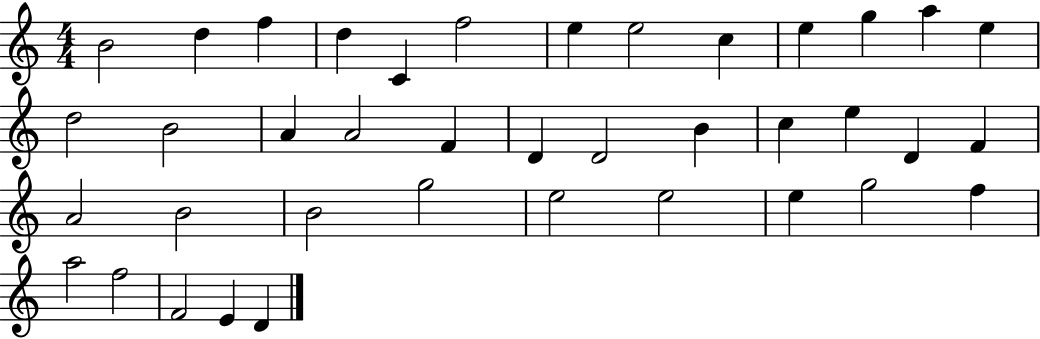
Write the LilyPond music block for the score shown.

{
  \clef treble
  \numericTimeSignature
  \time 4/4
  \key c \major
  b'2 d''4 f''4 | d''4 c'4 f''2 | e''4 e''2 c''4 | e''4 g''4 a''4 e''4 | \break d''2 b'2 | a'4 a'2 f'4 | d'4 d'2 b'4 | c''4 e''4 d'4 f'4 | \break a'2 b'2 | b'2 g''2 | e''2 e''2 | e''4 g''2 f''4 | \break a''2 f''2 | f'2 e'4 d'4 | \bar "|."
}